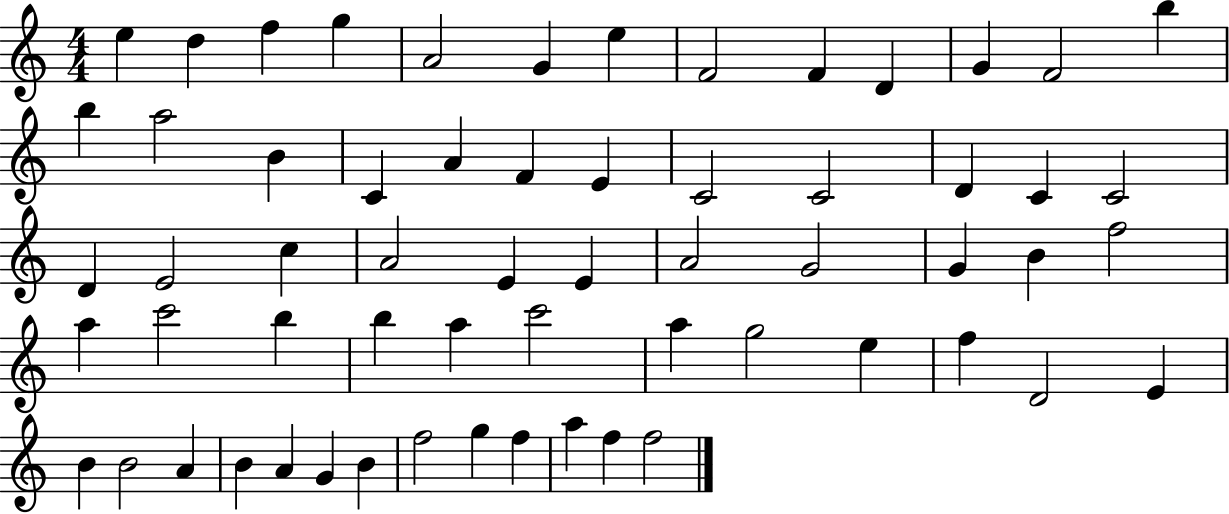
E5/q D5/q F5/q G5/q A4/h G4/q E5/q F4/h F4/q D4/q G4/q F4/h B5/q B5/q A5/h B4/q C4/q A4/q F4/q E4/q C4/h C4/h D4/q C4/q C4/h D4/q E4/h C5/q A4/h E4/q E4/q A4/h G4/h G4/q B4/q F5/h A5/q C6/h B5/q B5/q A5/q C6/h A5/q G5/h E5/q F5/q D4/h E4/q B4/q B4/h A4/q B4/q A4/q G4/q B4/q F5/h G5/q F5/q A5/q F5/q F5/h